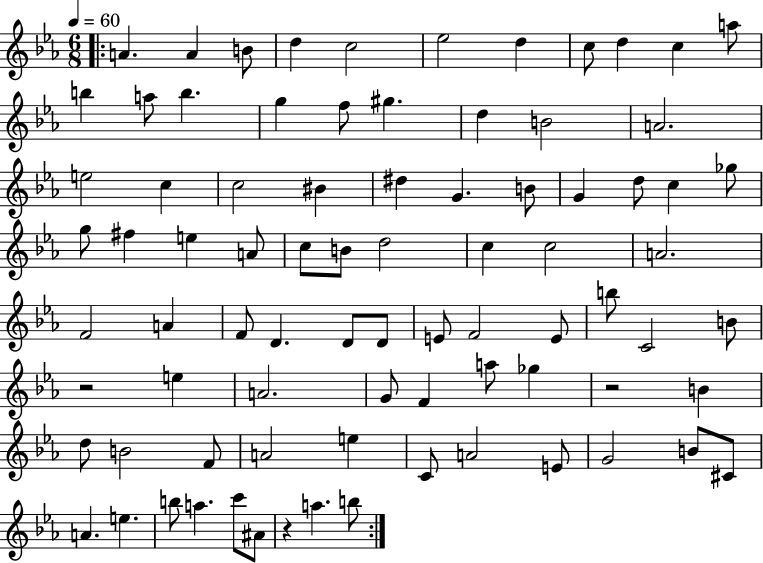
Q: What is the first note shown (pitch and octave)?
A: A4